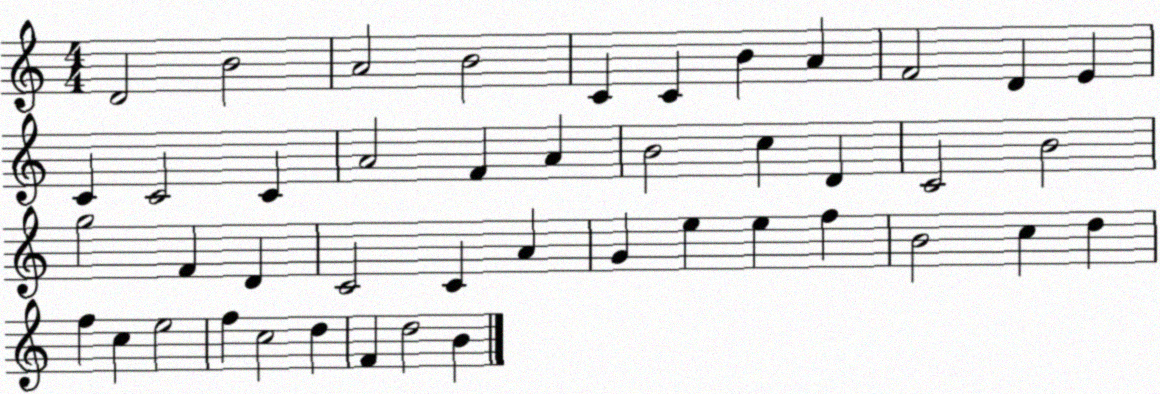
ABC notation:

X:1
T:
M:4/4
L:1/8
K:C
D4 B4 | A4 B4 | C2 C2 B2 A2 | F4 D2 E2 |
C2 C4 C2 | A4 F2 A2 | B4 c2 D2 | C4 B4 |
g4 F2 D2 | C4 C2 A2 | G2 e2 e2 f2 | B4 c2 d2 |
f2 c2 e4 | f2 c4 d2 | F2 d4 B2 |]